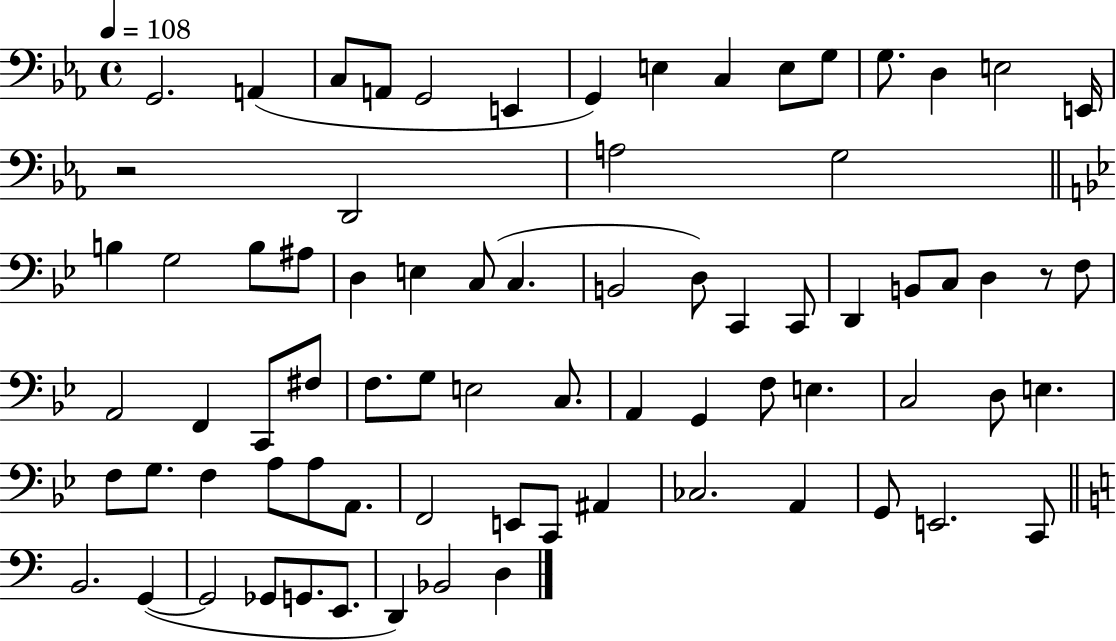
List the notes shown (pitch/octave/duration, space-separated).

G2/h. A2/q C3/e A2/e G2/h E2/q G2/q E3/q C3/q E3/e G3/e G3/e. D3/q E3/h E2/s R/h D2/h A3/h G3/h B3/q G3/h B3/e A#3/e D3/q E3/q C3/e C3/q. B2/h D3/e C2/q C2/e D2/q B2/e C3/e D3/q R/e F3/e A2/h F2/q C2/e F#3/e F3/e. G3/e E3/h C3/e. A2/q G2/q F3/e E3/q. C3/h D3/e E3/q. F3/e G3/e. F3/q A3/e A3/e A2/e. F2/h E2/e C2/e A#2/q Cb3/h. A2/q G2/e E2/h. C2/e B2/h. G2/q G2/h Gb2/e G2/e. E2/e. D2/q Bb2/h D3/q